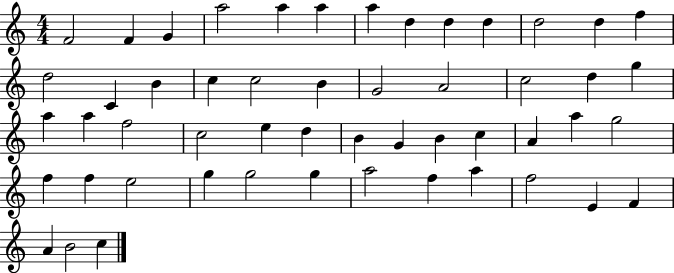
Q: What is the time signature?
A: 4/4